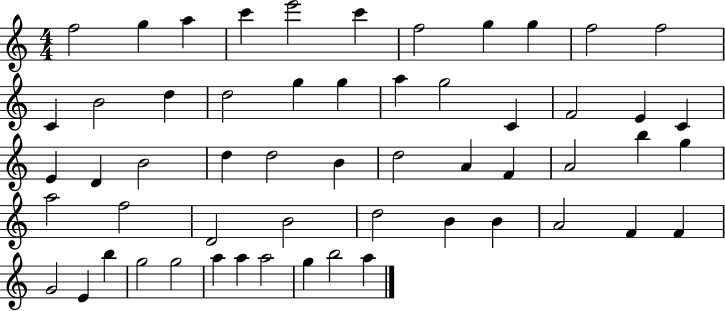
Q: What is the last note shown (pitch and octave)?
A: A5